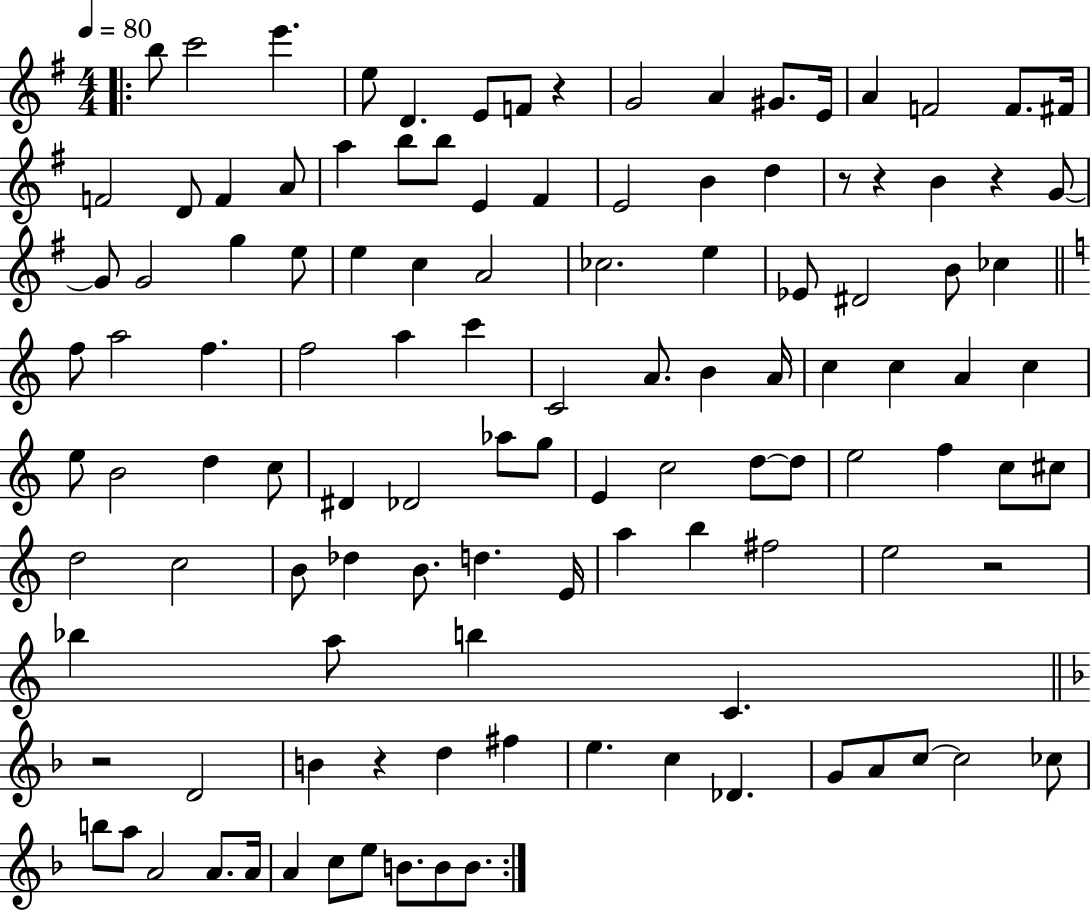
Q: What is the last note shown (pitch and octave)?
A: B4